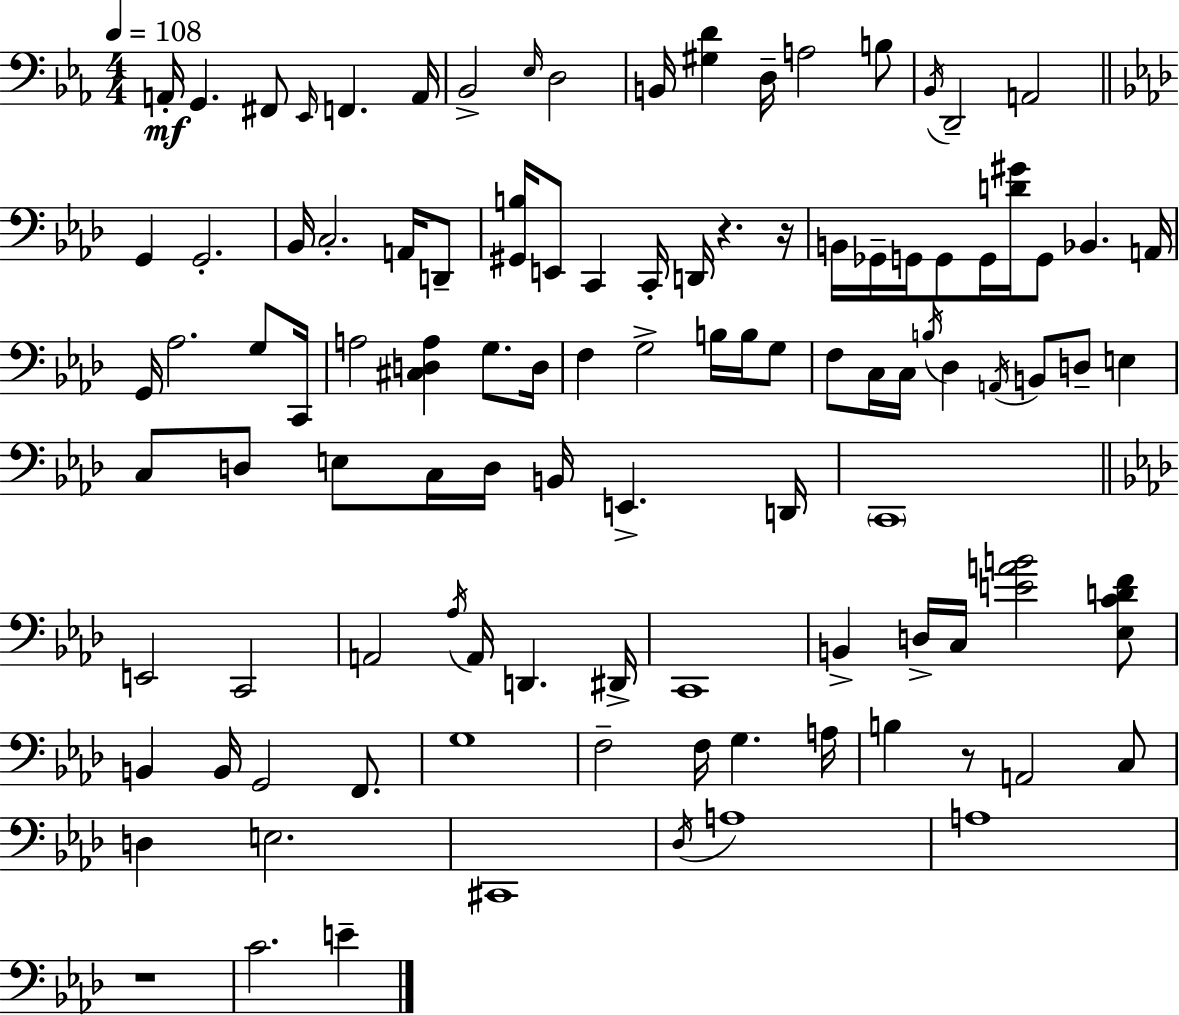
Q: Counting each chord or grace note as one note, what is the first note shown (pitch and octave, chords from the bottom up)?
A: A2